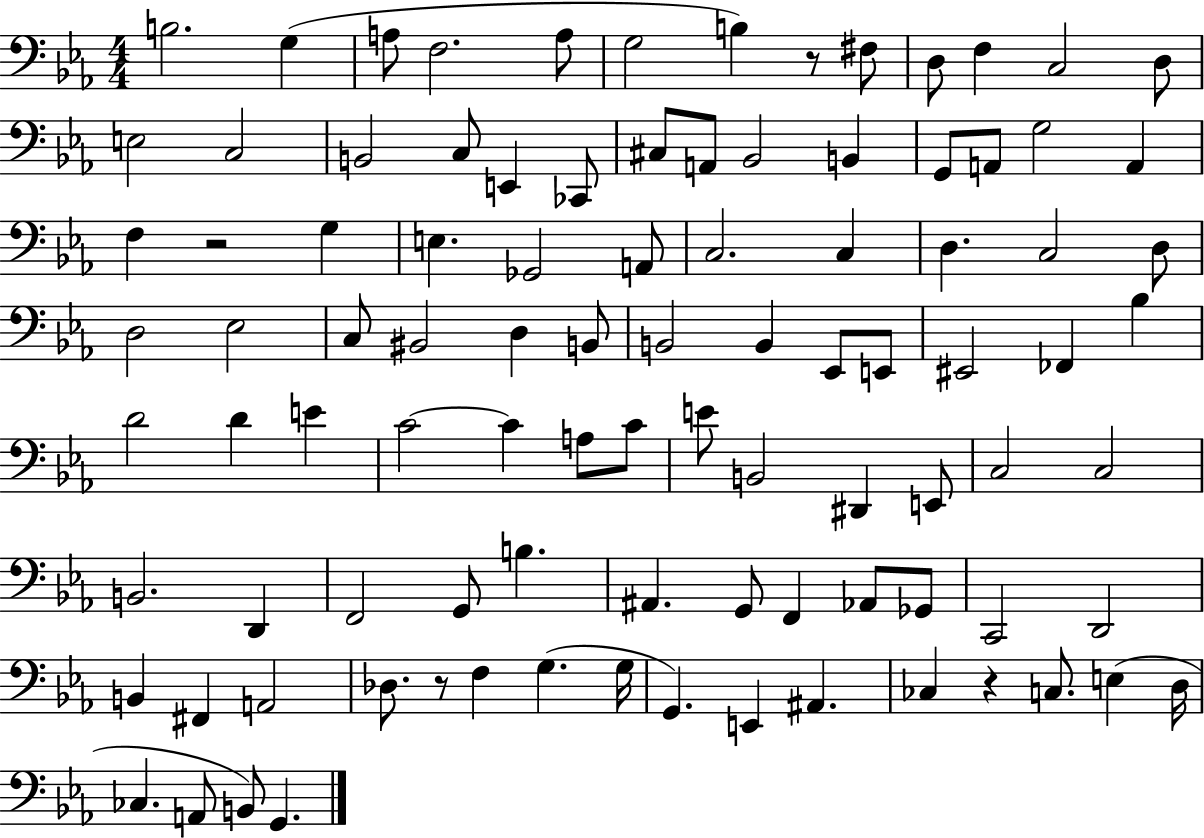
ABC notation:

X:1
T:
M:4/4
L:1/8
K:Eb clef=bass
=B,6 (G,2 | =A, F,6 =A, | G,4 =B,2) z ^F, | D, F,2 C,4 D, |
=E,4 C,4 | =B,,4 C, =E,,2 _C,, | ^C, =A,, B,,4 =B,,2 | G,, =A,, G,4 =A,,2 |
F,2 z4 G,2 | =E,3 _G,,4 =A,, | C,6 C,2 | D,3 C,4 D, |
D,4 E,4 | C, ^B,,4 D,2 =B,, | =B,,4 =B,,2 E,, =E,, | ^E,,4 _F,,2 B,2 |
D4 D2 =E2 | C4- C2 =A, C | =E =B,,4 ^D,,2 =E,, | C,4 C,4 |
=B,,6 D,,2 | F,,4 G,, =B,3 | ^A,,3 G,, F,,2 _A,, _G,, | C,,4 D,,4 |
=B,,2 ^F,,2 =A,,4 | _D,3/2 z F,2 (G,3 G,/2 | G,,3) =E,,2 ^A,,3 | _C,2 z2 =C,3/2 (=E,2 D,/2 |
_C,3 =A,, =B,,) G,,3 |]